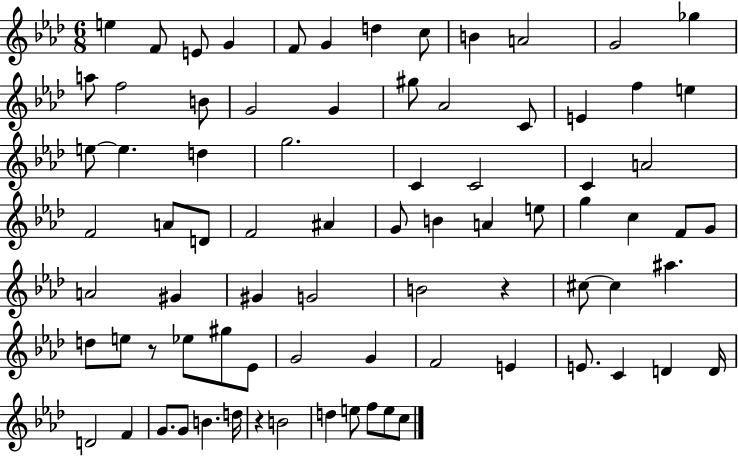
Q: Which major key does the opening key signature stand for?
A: Ab major